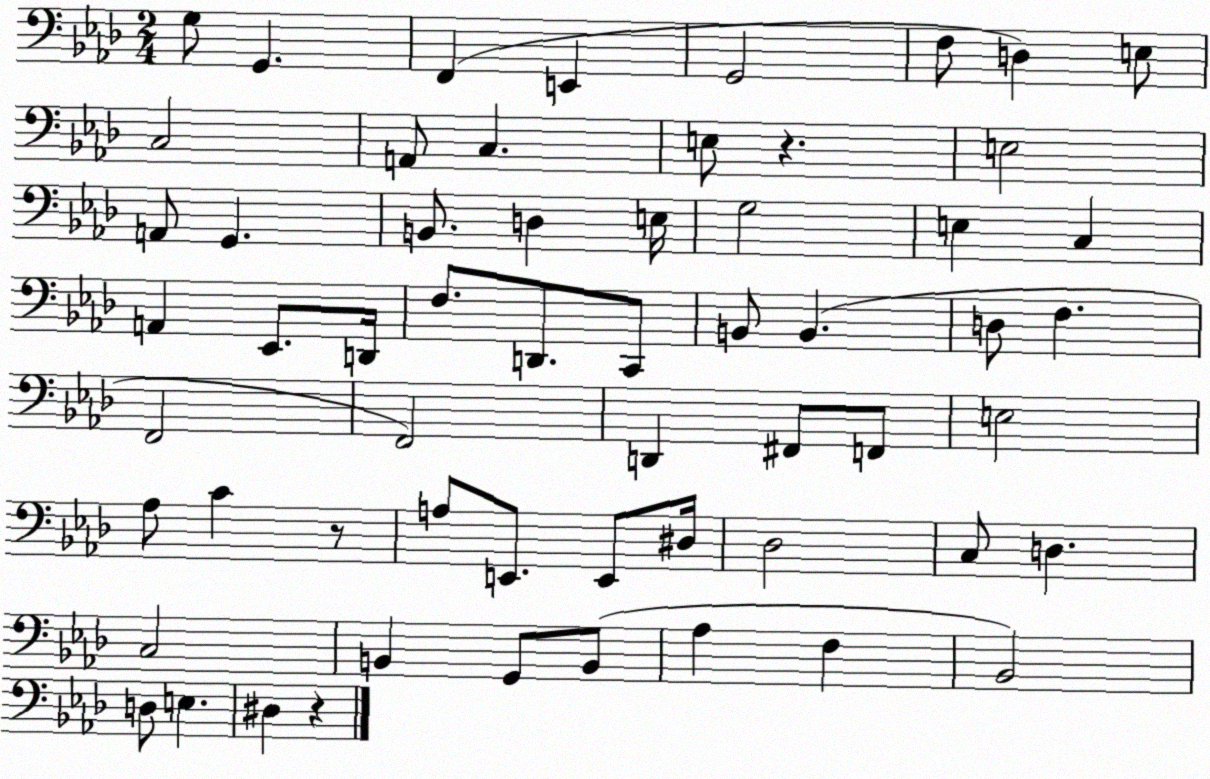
X:1
T:
M:2/4
L:1/8
K:Ab clef=bass
G, G,,3 | (F,,2 =E,,2 | G,,4 | F, =D,2) =E, |
C,4 | =A,, C,3 | =E, z3 | =E,4 |
=A,, G,,3 | =B,,3/2 =D,2 =E,/2 | G,4 | =E,2 C,2 |
=A,,2 E,,3/2 =D,,/2 | F,3/2 =D,,3/2 C,, | =B,, (=B,,3 | =D, F,3 |
F,,4 | F,,4) | =D,,2 ^F,, =F,, | =E,4 |
A, C2 z | =A, =E,,3/2 =E,, ^D,/2 | D,4 | C, =D,3 |
C,4 | =B,,2 G,, (=B,, | A,2 F,2 | B,,4) |
=D, =E,3 | ^D,2 z2 |]